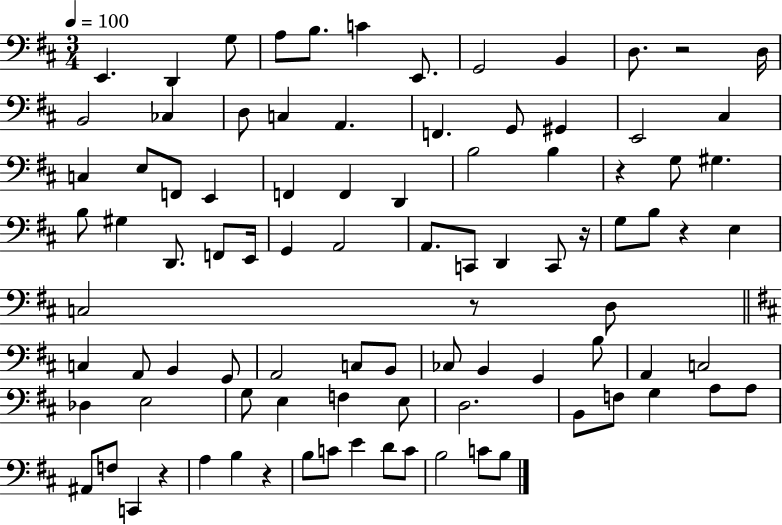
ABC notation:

X:1
T:
M:3/4
L:1/8
Q:1/4=100
K:D clef=bass
E,,3 D,,2 G, | A, B,3/2 =C2 E,,3/2 | G,,4 B,,2 | D,3/2 z4 D,/2 |
B,,4 _C,2 | D, =C,2 A,,3 | =F,,3 G,, ^G,,2 | E,,4 C,2 |
=C,2 E, =F,, E,,2 | =F,,2 =F,,2 D,,2 | B,4 B,2 | z2 G, ^G,3 |
B, ^G,2 D,,3/2 =F,, E,,/2 | G,,2 A,,4 | A,,3/2 =C,, D,,2 =C,, z/2 | G, B, z2 E,2 |
=C,4 z D, ||
K:D clef=bass
=C,2 A,, B,,2 G,, | A,,4 =C, B,, | _C, B,,2 G,,2 B, | A,,2 =C,4 |
_D,2 E,4 | G, E,2 =F,2 E, | D,6 | B,, =F, G,2 A, A, |
^A,, =F, =C,,2 z2 | A,2 B,2 z2 | B, =C E2 D =C | B,4 =C B, |]